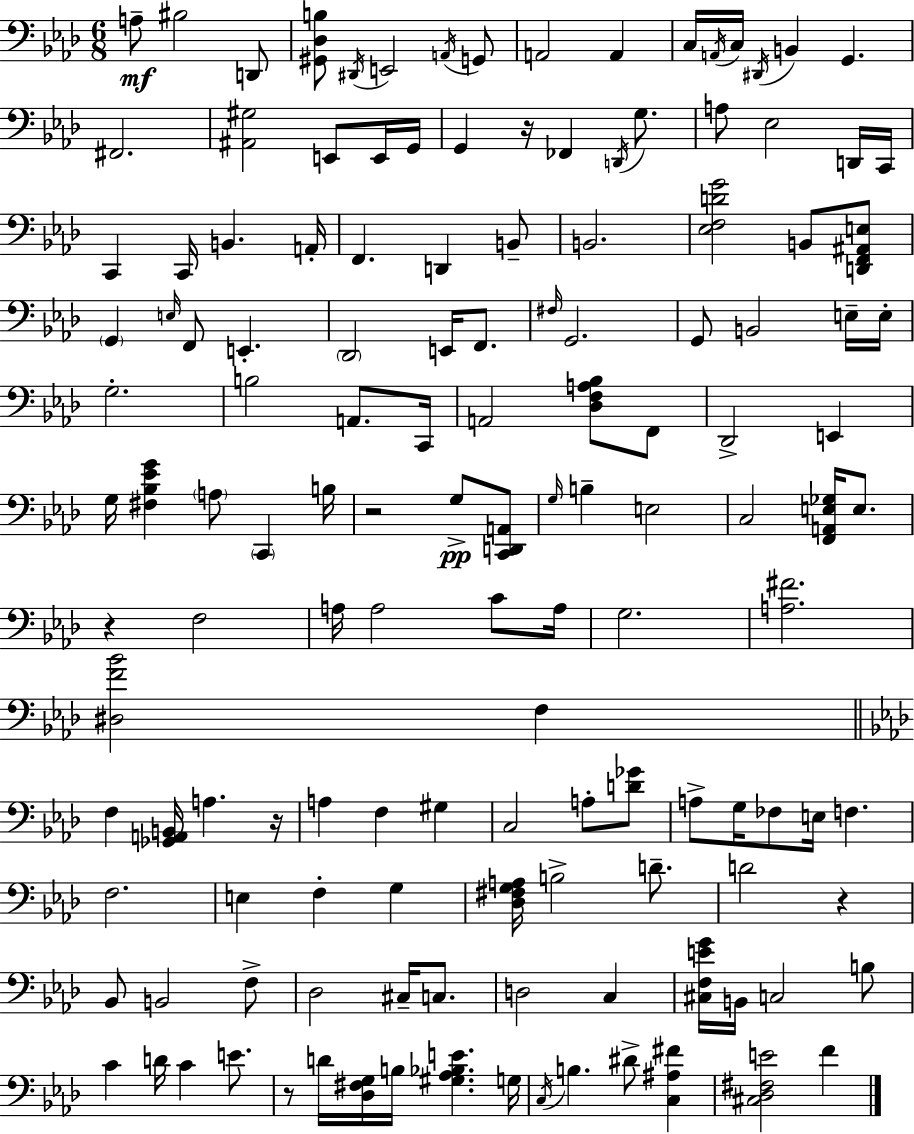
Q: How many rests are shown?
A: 6